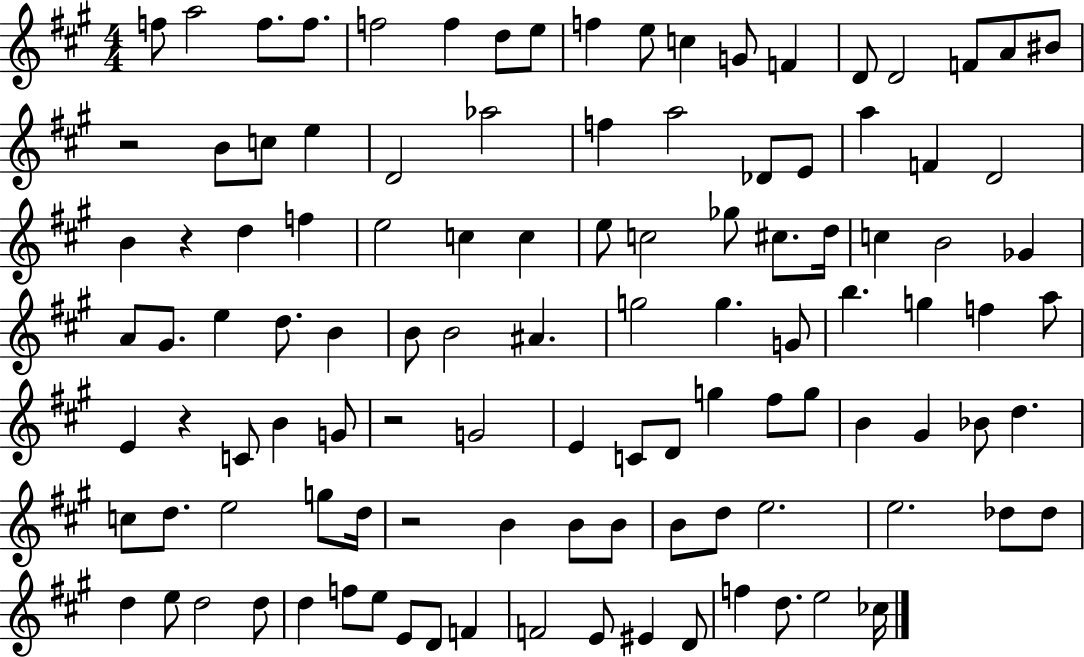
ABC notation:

X:1
T:
M:4/4
L:1/8
K:A
=f a4 =f3/2 =f3/2 | =f4 =f2 d e | =f2 e =c2 =G =F2 | D D4 =F A ^B |
z4 B =c e2 | D4 _a4 | =f2 a4 _D E | a2 =F2 D4 |
B2 z2 d2 =f2 | e4 =c2 =c2 | e =c4 _g ^c3/2 d/2 | =c2 B4 _G2 |
A G3/2 e2 d3/2 B2 | B B4 ^A3 | =g4 =g3 =G | b3 =g2 =f2 a |
E2 z2 =C B2 =G | z4 =G4 | E2 =C D =g2 f =g | B2 G2 _B d3 |
=c d3/2 e4 =g d/2 | z4 B2 B B | B d e6 | e6 _d _d |
d2 e d4 d | d2 =f e E D =F2 | =F4 E ^E2 D | =f2 d3/2 e4 _c/2 |]